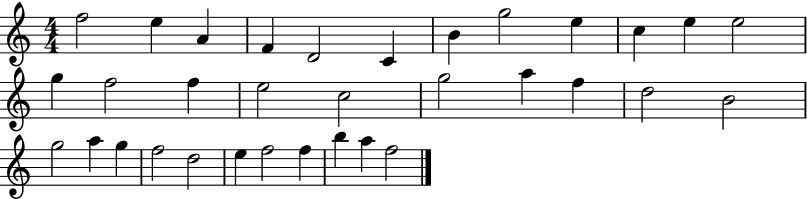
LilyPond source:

{
  \clef treble
  \numericTimeSignature
  \time 4/4
  \key c \major
  f''2 e''4 a'4 | f'4 d'2 c'4 | b'4 g''2 e''4 | c''4 e''4 e''2 | \break g''4 f''2 f''4 | e''2 c''2 | g''2 a''4 f''4 | d''2 b'2 | \break g''2 a''4 g''4 | f''2 d''2 | e''4 f''2 f''4 | b''4 a''4 f''2 | \break \bar "|."
}